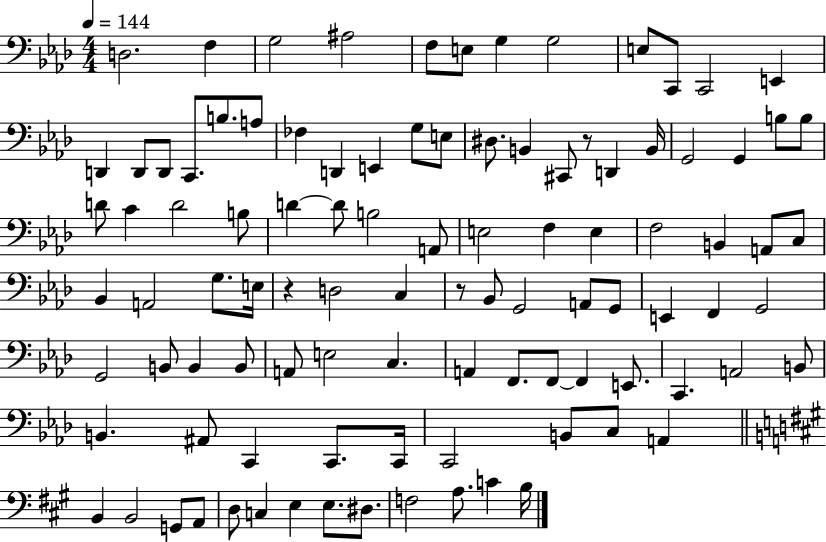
{
  \clef bass
  \numericTimeSignature
  \time 4/4
  \key aes \major
  \tempo 4 = 144
  d2. f4 | g2 ais2 | f8 e8 g4 g2 | e8 c,8 c,2 e,4 | \break d,4 d,8 d,8 c,8. b8. a8 | fes4 d,4 e,4 g8 e8 | dis8. b,4 cis,8 r8 d,4 b,16 | g,2 g,4 b8 b8 | \break d'8 c'4 d'2 b8 | d'4~ d'8 b2 a,8 | e2 f4 e4 | f2 b,4 a,8 c8 | \break bes,4 a,2 g8. e16 | r4 d2 c4 | r8 bes,8 g,2 a,8 g,8 | e,4 f,4 g,2 | \break g,2 b,8 b,4 b,8 | a,8 e2 c4. | a,4 f,8. f,8~ f,4 e,8. | c,4. a,2 b,8 | \break b,4. ais,8 c,4 c,8. c,16 | c,2 b,8 c8 a,4 | \bar "||" \break \key a \major b,4 b,2 g,8 a,8 | d8 c4 e4 e8. dis8. | f2 a8. c'4 b16 | \bar "|."
}